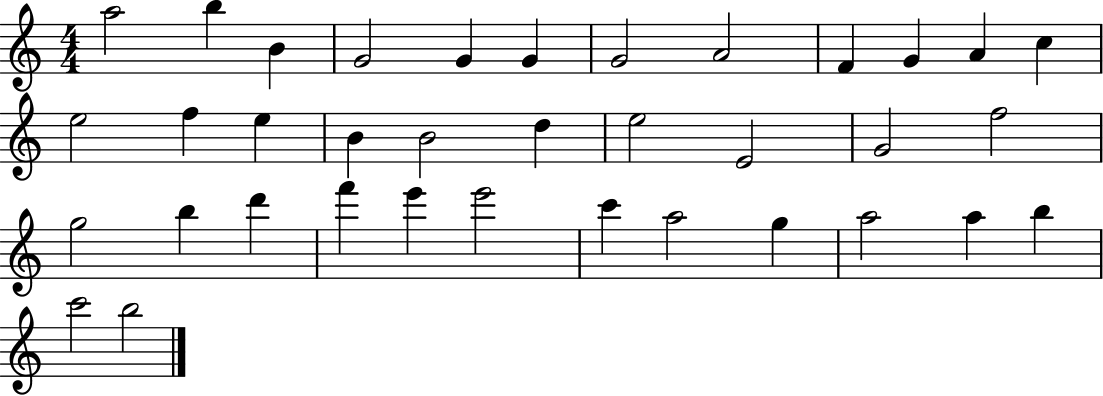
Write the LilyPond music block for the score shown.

{
  \clef treble
  \numericTimeSignature
  \time 4/4
  \key c \major
  a''2 b''4 b'4 | g'2 g'4 g'4 | g'2 a'2 | f'4 g'4 a'4 c''4 | \break e''2 f''4 e''4 | b'4 b'2 d''4 | e''2 e'2 | g'2 f''2 | \break g''2 b''4 d'''4 | f'''4 e'''4 e'''2 | c'''4 a''2 g''4 | a''2 a''4 b''4 | \break c'''2 b''2 | \bar "|."
}